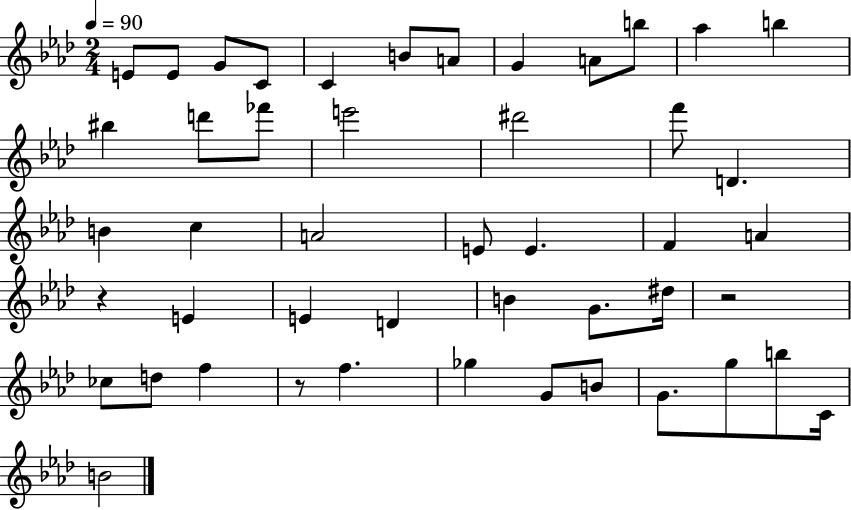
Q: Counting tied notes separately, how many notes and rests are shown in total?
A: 47